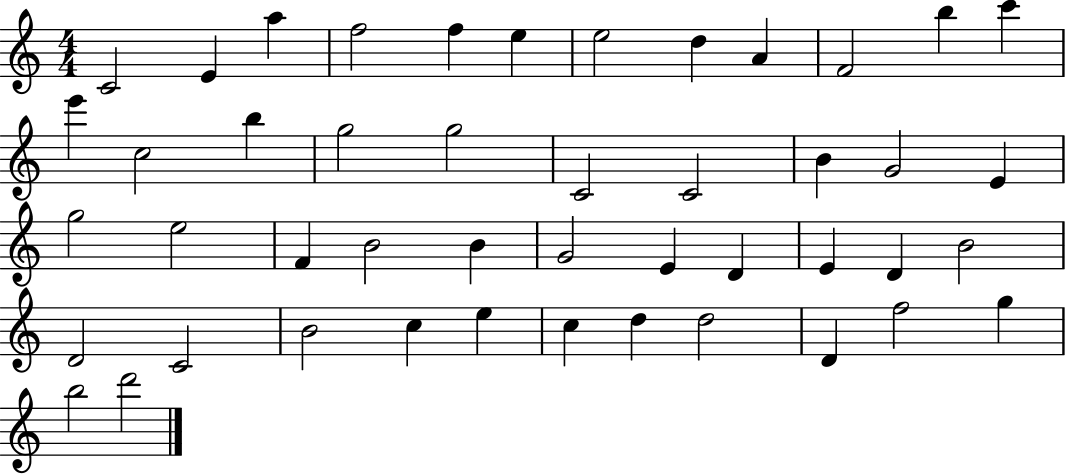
C4/h E4/q A5/q F5/h F5/q E5/q E5/h D5/q A4/q F4/h B5/q C6/q E6/q C5/h B5/q G5/h G5/h C4/h C4/h B4/q G4/h E4/q G5/h E5/h F4/q B4/h B4/q G4/h E4/q D4/q E4/q D4/q B4/h D4/h C4/h B4/h C5/q E5/q C5/q D5/q D5/h D4/q F5/h G5/q B5/h D6/h